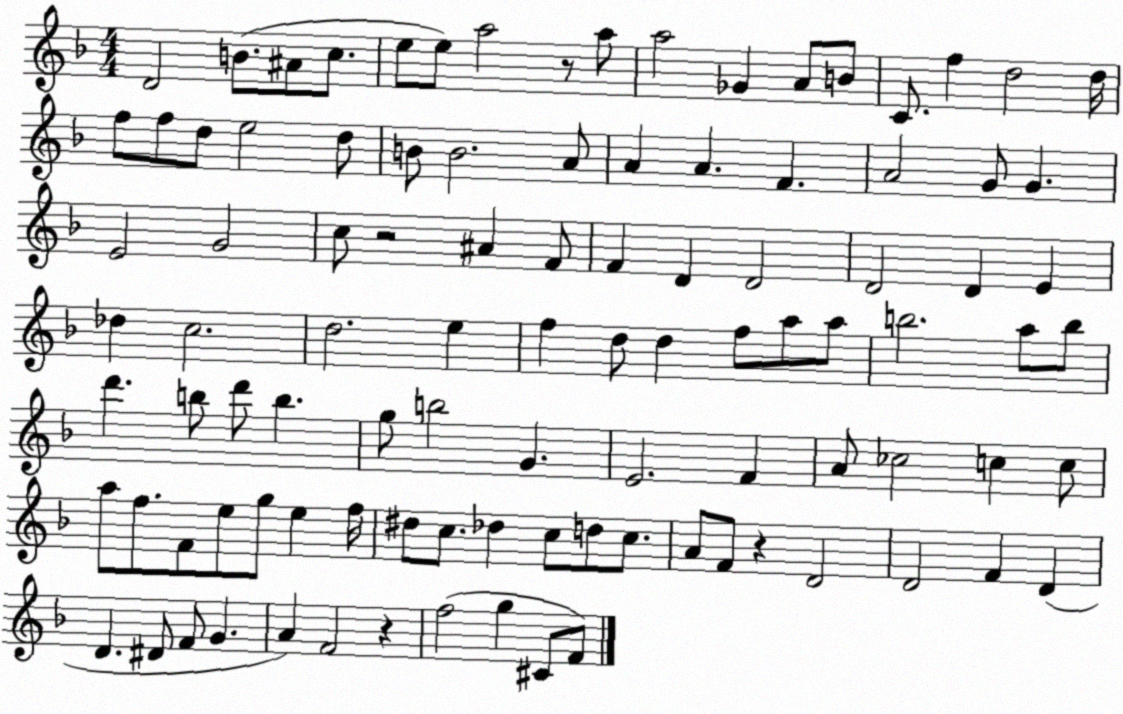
X:1
T:
M:4/4
L:1/8
K:F
D4 (=B3/2 ^A c3/2 | e e) a4 z a | a4 _G2 A =B | C3/2 f2 d4 d/2 |
f f d e4 d | =B =B6 A | A2 A3 F3 | A4 G G3 |
E4 G4 | c z4 ^A2 F | F2 D2 D4 | D4 D2 E2 |
_d2 c6 | d6 e2 | f2 d d2 f a a | =b6 a =b |
d'3 =b d' =b3 | g =b4 G3 | E6 F2 | A _c4 =c2 =c |
a f3/2 F e g e2 f/2 | ^d c3/2 _d2 c =d c3/2 | A F z2 D4 | D4 F2 (D2 |
D3 ^D F G3 | A2) F4 z2 | (f4 g2 ^C F) |]